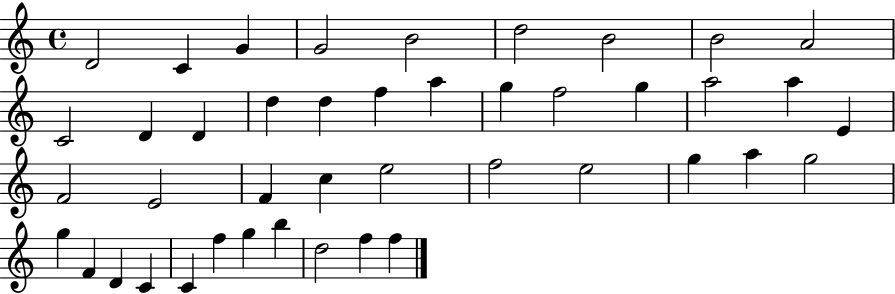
D4/h C4/q G4/q G4/h B4/h D5/h B4/h B4/h A4/h C4/h D4/q D4/q D5/q D5/q F5/q A5/q G5/q F5/h G5/q A5/h A5/q E4/q F4/h E4/h F4/q C5/q E5/h F5/h E5/h G5/q A5/q G5/h G5/q F4/q D4/q C4/q C4/q F5/q G5/q B5/q D5/h F5/q F5/q